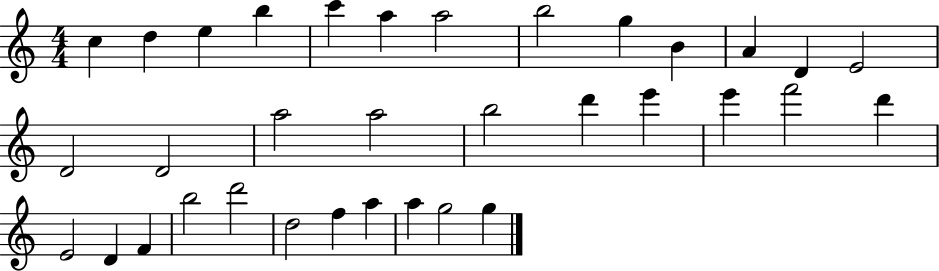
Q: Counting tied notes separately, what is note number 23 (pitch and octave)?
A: D6